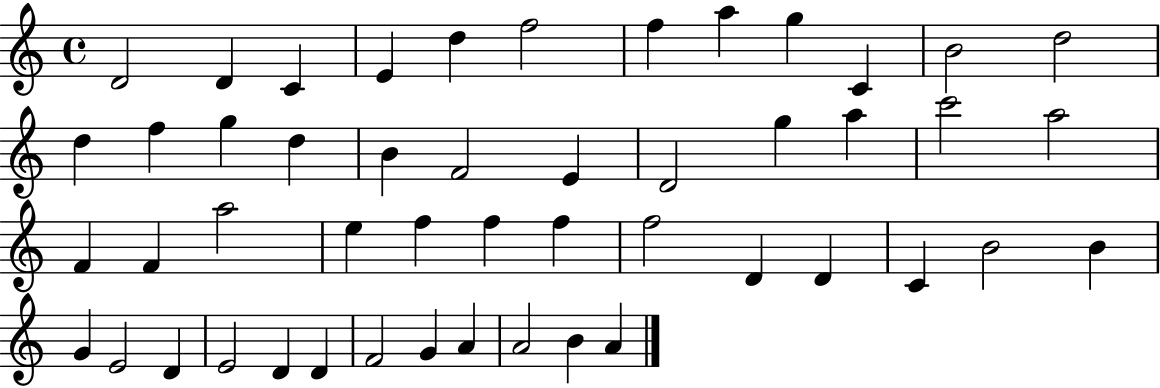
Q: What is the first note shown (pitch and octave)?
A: D4